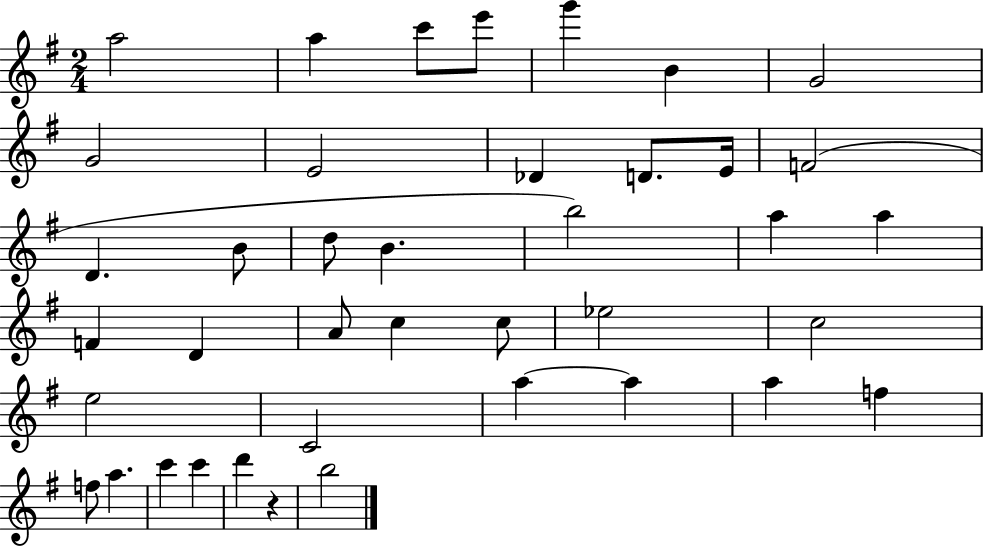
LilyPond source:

{
  \clef treble
  \numericTimeSignature
  \time 2/4
  \key g \major
  a''2 | a''4 c'''8 e'''8 | g'''4 b'4 | g'2 | \break g'2 | e'2 | des'4 d'8. e'16 | f'2( | \break d'4. b'8 | d''8 b'4. | b''2) | a''4 a''4 | \break f'4 d'4 | a'8 c''4 c''8 | ees''2 | c''2 | \break e''2 | c'2 | a''4~ a''4 | a''4 f''4 | \break f''8 a''4. | c'''4 c'''4 | d'''4 r4 | b''2 | \break \bar "|."
}